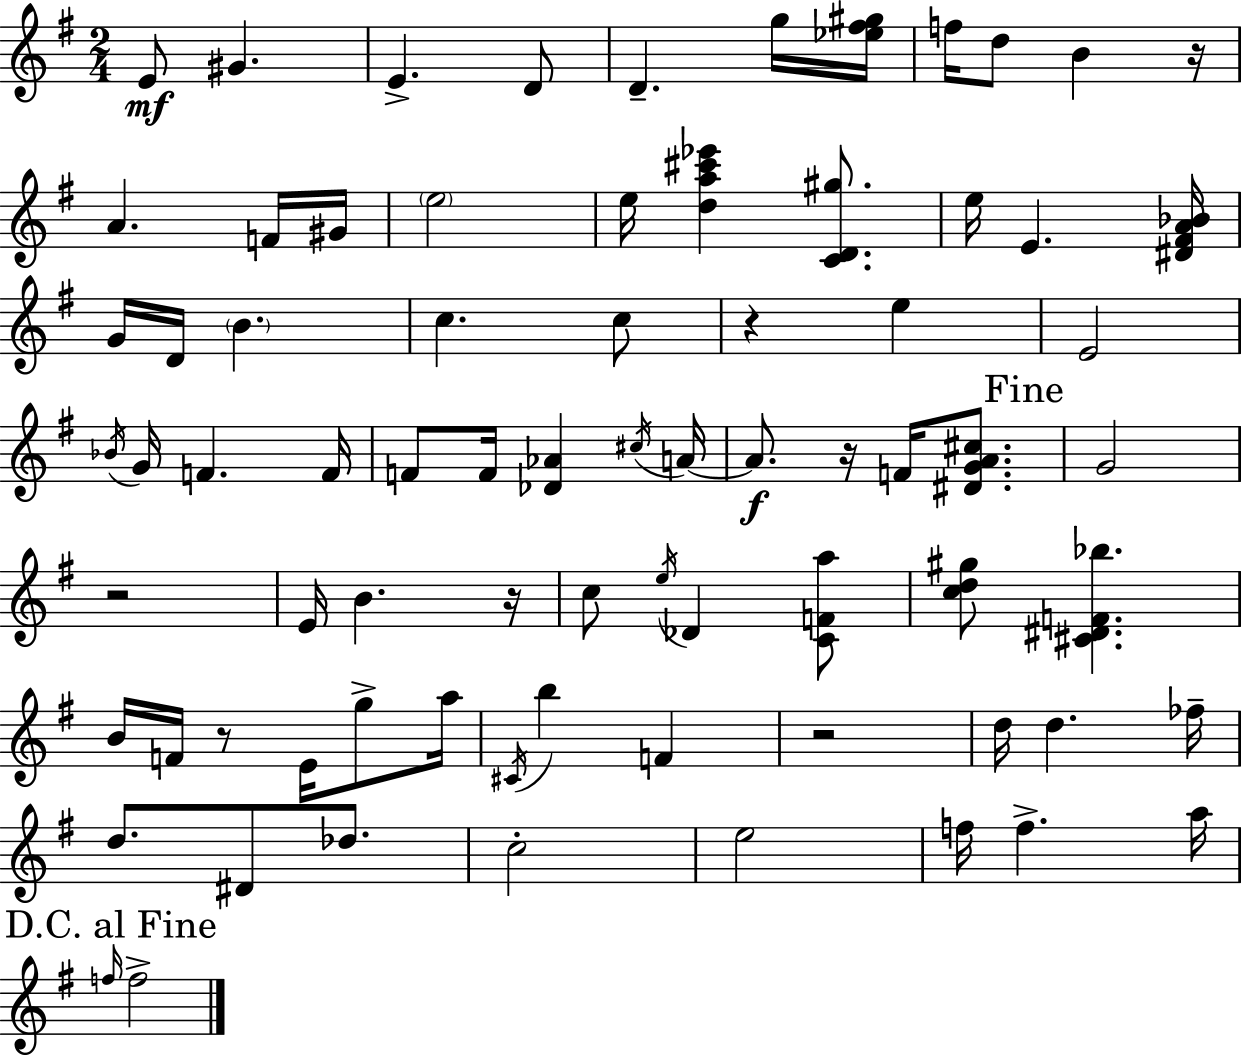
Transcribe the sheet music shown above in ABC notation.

X:1
T:
M:2/4
L:1/8
K:Em
!mf!E ^G3 | !accent!E3 D | !tenuto!D3 g/2 [_ef^g]/2 | =f/2 d B2 z/2 |
A3 =F/2 ^G/2 | e4 | e/2 [da^c'_e']2 [=CD^g]3/2 | e/2 E3 [^DFA_B]/2 |
G/2 D/2 B3 | c3 c | z2 e2 | E4 |
{/_B/2} G/2 =F3 =F/2 | =F =F/2 [_D_A]2 {/^c/2} =A/2- | !f!A3/2 z/2 =F/2 [^DGA^c]3/2 "^Fine"| G4 |
z4 | E/2 B3 z/2 | c {/e/2} _D2 [C=Fa] | [cd^g] [^C^D=F_b]3 |
B/2 =F/2 z E/2 !accent!g a/2 | {/^C/2} b2 =F2 | z4 | d/2 d3 !tenuto!_f/2 |
d3/2 ^D _d3/2 | .c4 | e4 | =f/2 !accent!=f3 a/2 |
{=f/2} !accent!=f4 "^D.C. al Fine"|]